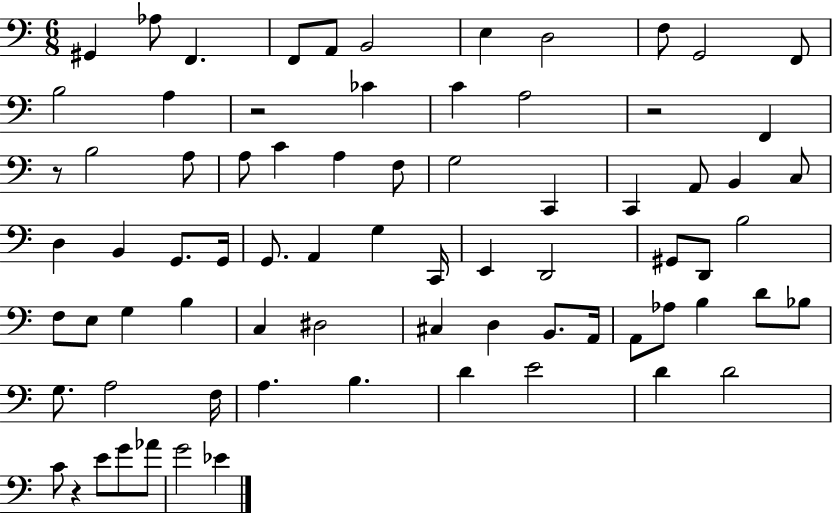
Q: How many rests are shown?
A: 4